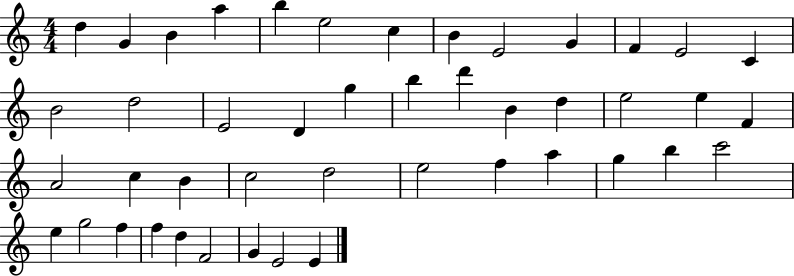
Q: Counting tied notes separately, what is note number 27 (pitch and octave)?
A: C5